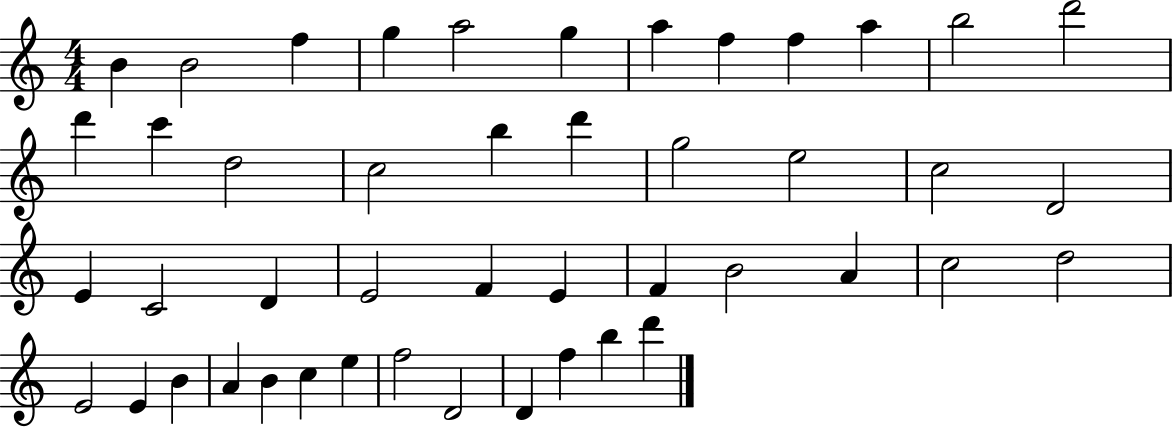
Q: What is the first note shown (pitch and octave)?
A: B4